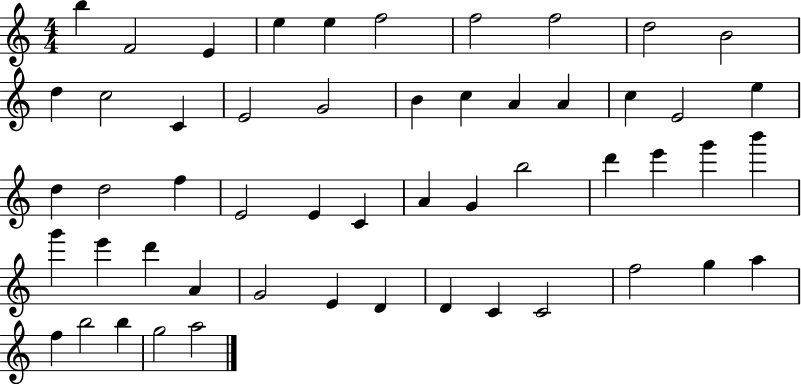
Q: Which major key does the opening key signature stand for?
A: C major